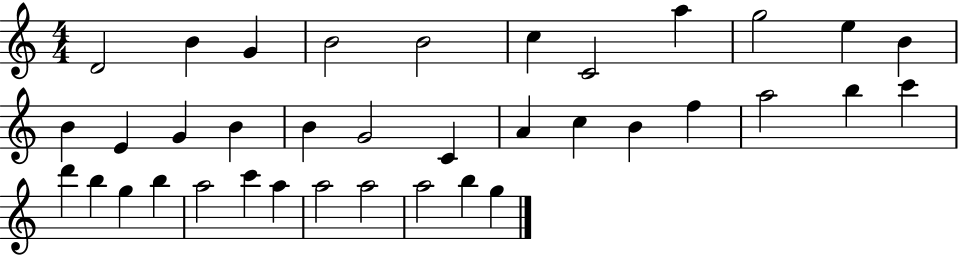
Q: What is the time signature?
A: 4/4